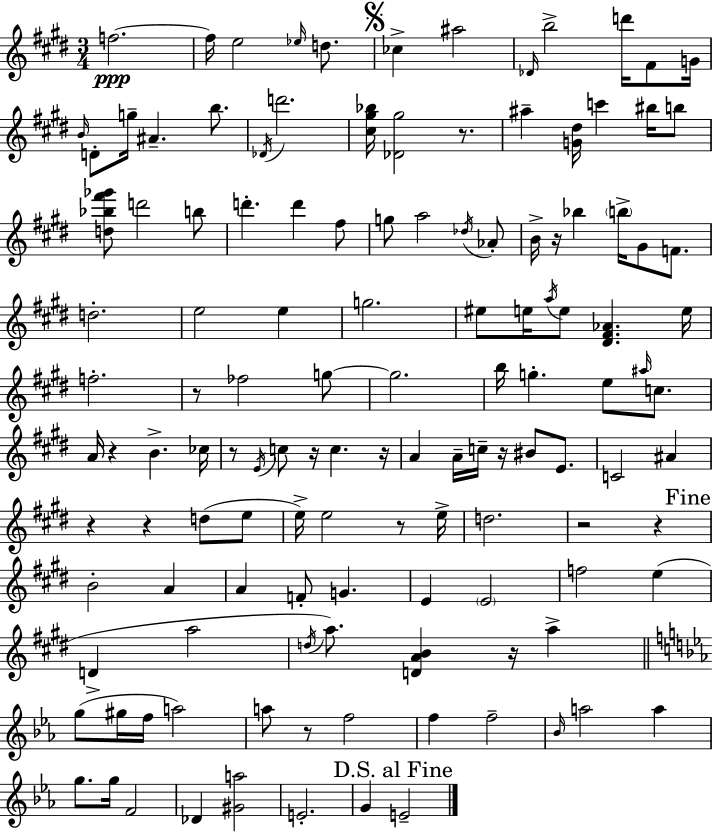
F5/h. F5/s E5/h {Eb5/s} D5/e. Cb5/q A#5/h {Db4/s} B5/h D6/s F#4/e G4/s {B4/s} D4/e G5/s A#4/q. B5/e. {Db4/s} D6/h. [C#5,G#5,Bb5]/s [Db4,G#5]/h R/e. A#5/q [G4,D#5]/s C6/q B#5/s B5/e [D5,Bb5,F#6,Gb6]/e D6/h B5/e D6/q. D6/q F#5/e G5/e A5/h {Db5/s} Ab4/e B4/s R/s Bb5/q B5/s G#4/e F4/e. D5/h. E5/h E5/q G5/h. E#5/e E5/s {A5/s} E5/e [D#4,F#4,Ab4]/q. E5/s F5/h. R/e Fb5/h G5/e G5/h. B5/s G5/q. E5/e {A#5/s} C5/e. A4/s R/q B4/q. Cb5/s R/e {E4/s} C5/e R/s C5/q. R/s A4/q A4/s C5/s R/s B#4/e E4/e. C4/h A#4/q R/q R/q D5/e E5/e E5/s E5/h R/e E5/s D5/h. R/h R/q B4/h A4/q A4/q F4/e G4/q. E4/q E4/h F5/h E5/q D4/q A5/h {D5/s} A5/e. [D4,A4,B4]/q R/s A5/q G5/e G#5/s F5/s A5/h A5/e R/e F5/h F5/q F5/h {Bb4/s} A5/h A5/q G5/e. G5/s F4/h Db4/q [G#4,A5]/h E4/h. G4/q E4/h